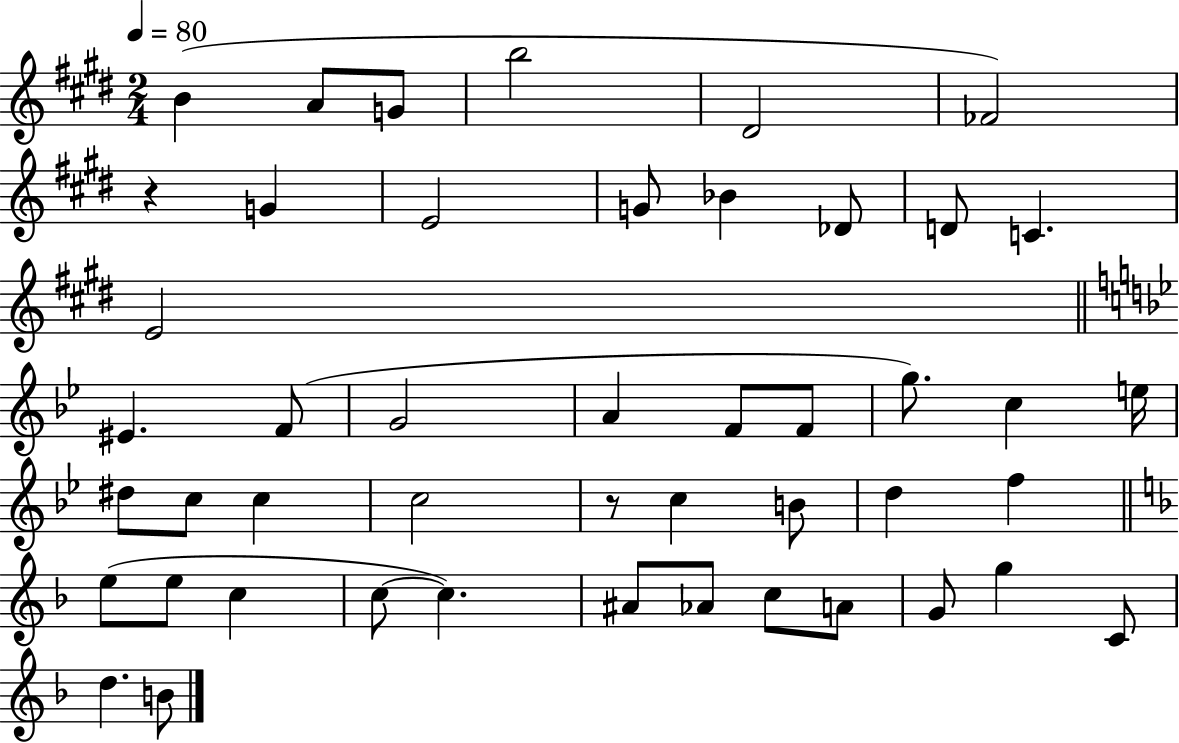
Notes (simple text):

B4/q A4/e G4/e B5/h D#4/h Fb4/h R/q G4/q E4/h G4/e Bb4/q Db4/e D4/e C4/q. E4/h E#4/q. F4/e G4/h A4/q F4/e F4/e G5/e. C5/q E5/s D#5/e C5/e C5/q C5/h R/e C5/q B4/e D5/q F5/q E5/e E5/e C5/q C5/e C5/q. A#4/e Ab4/e C5/e A4/e G4/e G5/q C4/e D5/q. B4/e